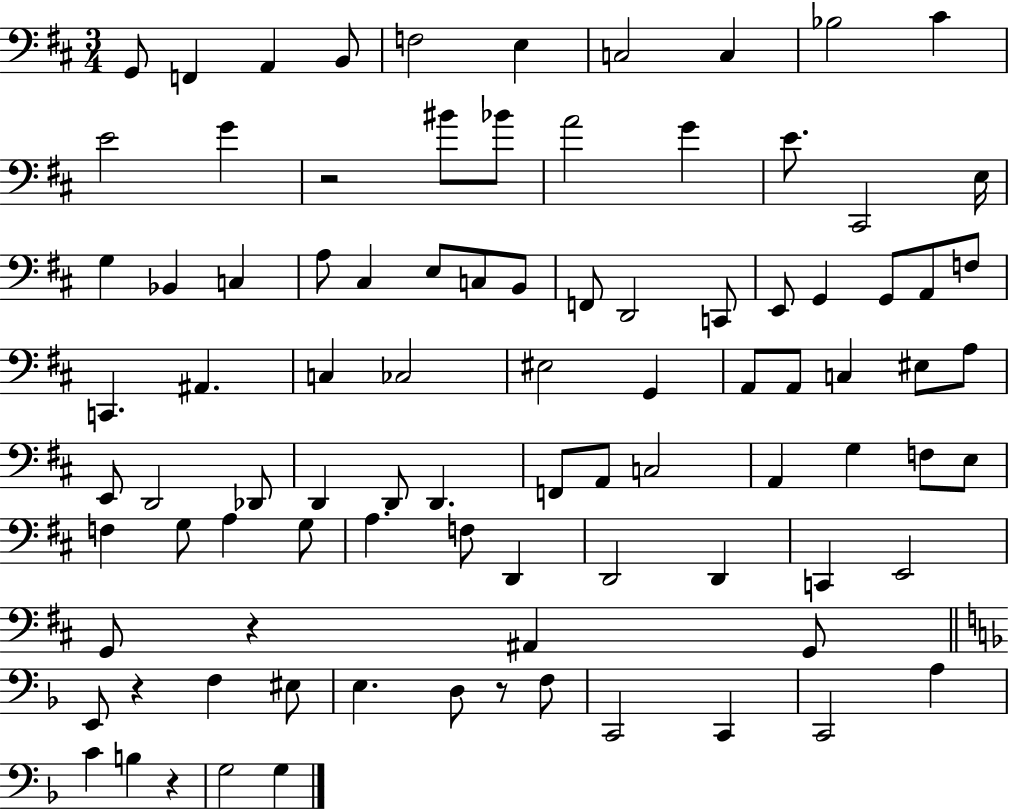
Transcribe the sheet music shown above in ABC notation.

X:1
T:
M:3/4
L:1/8
K:D clef=bass
G,, =F,,2 A,,2 B,, | =F,4 E,2 | =C,4 =C,2 | _B,4 C2 |
E4 G2 | z4 ^B _B | A4 G2 | E3/2 C,,4 E,/2 |
G,2 _B,,2 =C,2 | A, C,2 E, =C, B,, | =F,, D,,4 =C,, | E,, G,,2 G,, A,, =F, |
=C,,3 ^A,,3 | =C,2 _C,4 | ^E,4 G,,2 | A,, A,, =C,2 ^E, A, |
E,, D,,4 _D,, | D,,2 D,, D,,3 | =F,, A,, =C,4 | A,,2 G,2 =F, E, |
=F,2 G, A,2 G, | A,3 =F, D,,2 | D,,4 D,,2 | =C,,2 E,,4 |
G,, z2 ^A,,2 G,, ||
K:F clef=bass
E,, z2 F,2 ^E, | E,3 D, z F, | C,,4 C,,2 | C,,4 A,2 |
C2 =B,2 z2 | G,4 G,2 |]